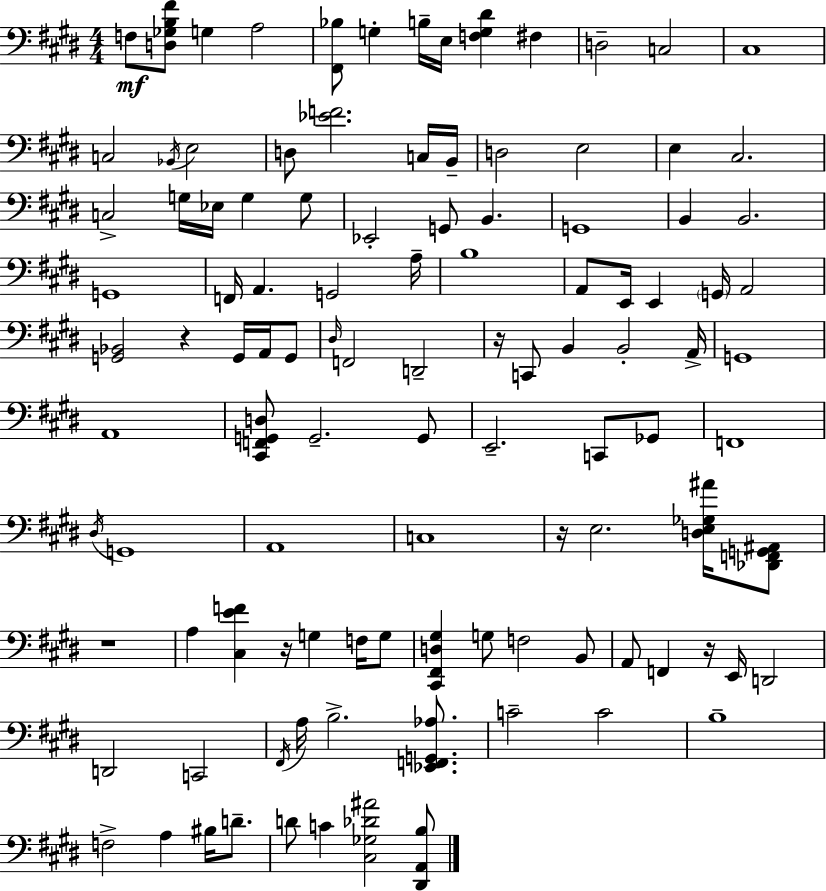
F3/e [D3,Gb3,B3,F#4]/e G3/q A3/h [F#2,Bb3]/e G3/q B3/s E3/s [F3,G3,D#4]/q F#3/q D3/h C3/h C#3/w C3/h {Bb2/s} E3/h D3/e [Eb4,F4]/h. C3/s B2/s D3/h E3/h E3/q C#3/h. C3/h G3/s Eb3/s G3/q G3/e Eb2/h G2/e B2/q. G2/w B2/q B2/h. G2/w F2/s A2/q. G2/h A3/s B3/w A2/e E2/s E2/q G2/s A2/h [G2,Bb2]/h R/q G2/s A2/s G2/e {D#3/s} F2/h D2/h R/s C2/e B2/q B2/h A2/s G2/w A2/w [C#2,F2,G2,D3]/e G2/h. G2/e E2/h. C2/e Gb2/e F2/w {D#3/s} G2/w A2/w C3/w R/s E3/h. [D3,E3,Gb3,A#4]/s [Db2,F2,G2,A#2]/e R/w A3/q [C#3,E4,F4]/q R/s G3/q F3/s G3/e [C#2,F#2,D3,G#3]/q G3/e F3/h B2/e A2/e F2/q R/s E2/s D2/h D2/h C2/h {F#2/s} A3/s B3/h. [Eb2,F2,G2,Ab3]/e. C4/h C4/h B3/w F3/h A3/q B#3/s D4/e. D4/e C4/q [C#3,Gb3,Db4,A#4]/h [D#2,A2,B3]/e